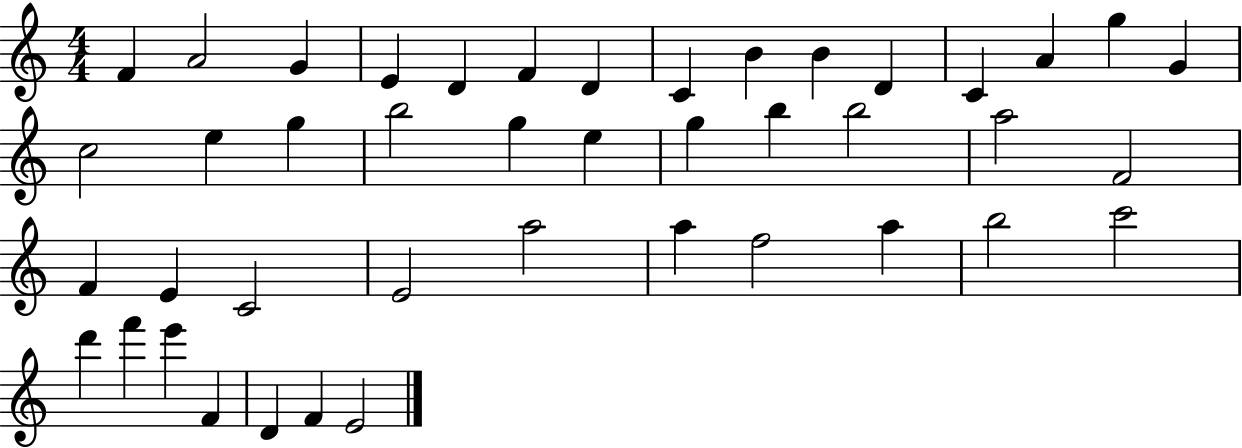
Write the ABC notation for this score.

X:1
T:
M:4/4
L:1/8
K:C
F2 A4 G2 | E2 D2 F2 D2 | C2 B2 B2 D2 | C2 A2 g2 G2 |
c4 e2 g2 | b4 g2 e2 | g2 b2 b4 | a4 F4 |
F2 E2 C4 | E4 a4 | a2 f4 a2 | b4 c'4 |
d'2 f'2 e'2 F2 | D2 F2 E4 |]